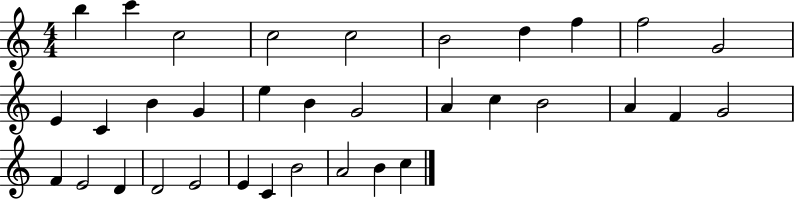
{
  \clef treble
  \numericTimeSignature
  \time 4/4
  \key c \major
  b''4 c'''4 c''2 | c''2 c''2 | b'2 d''4 f''4 | f''2 g'2 | \break e'4 c'4 b'4 g'4 | e''4 b'4 g'2 | a'4 c''4 b'2 | a'4 f'4 g'2 | \break f'4 e'2 d'4 | d'2 e'2 | e'4 c'4 b'2 | a'2 b'4 c''4 | \break \bar "|."
}